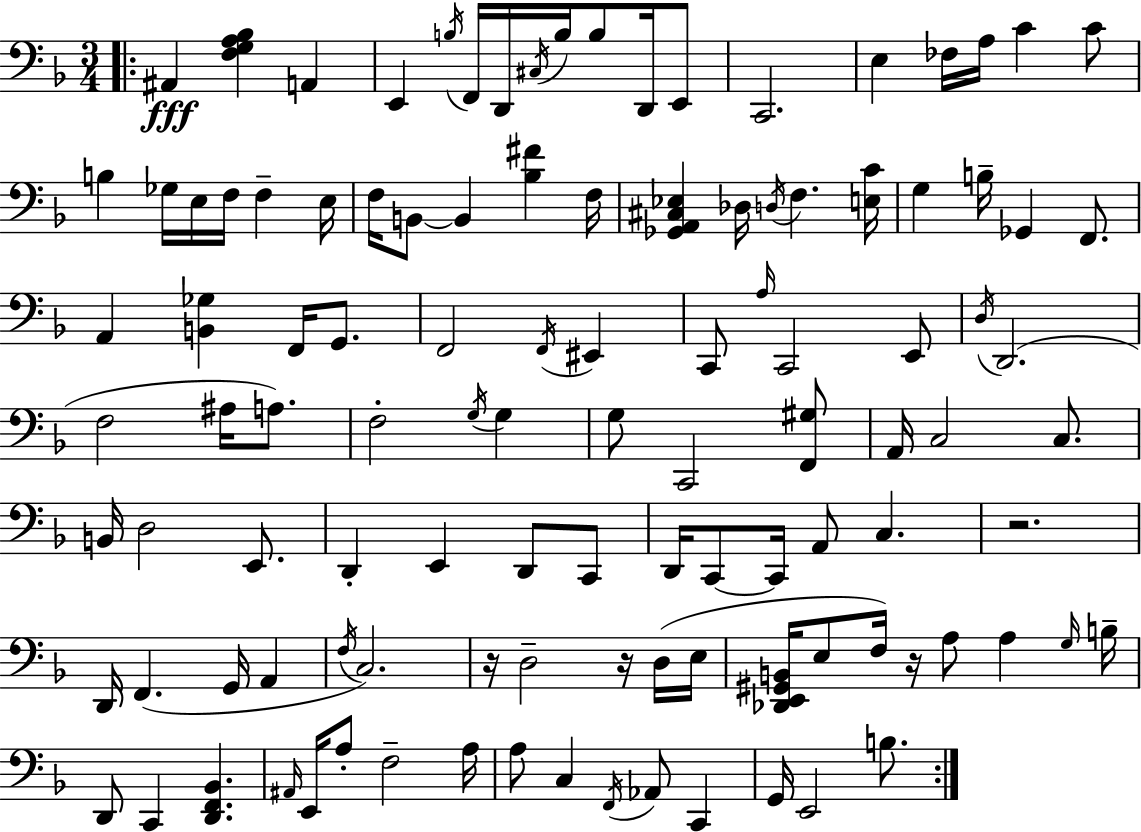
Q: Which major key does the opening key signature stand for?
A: F major